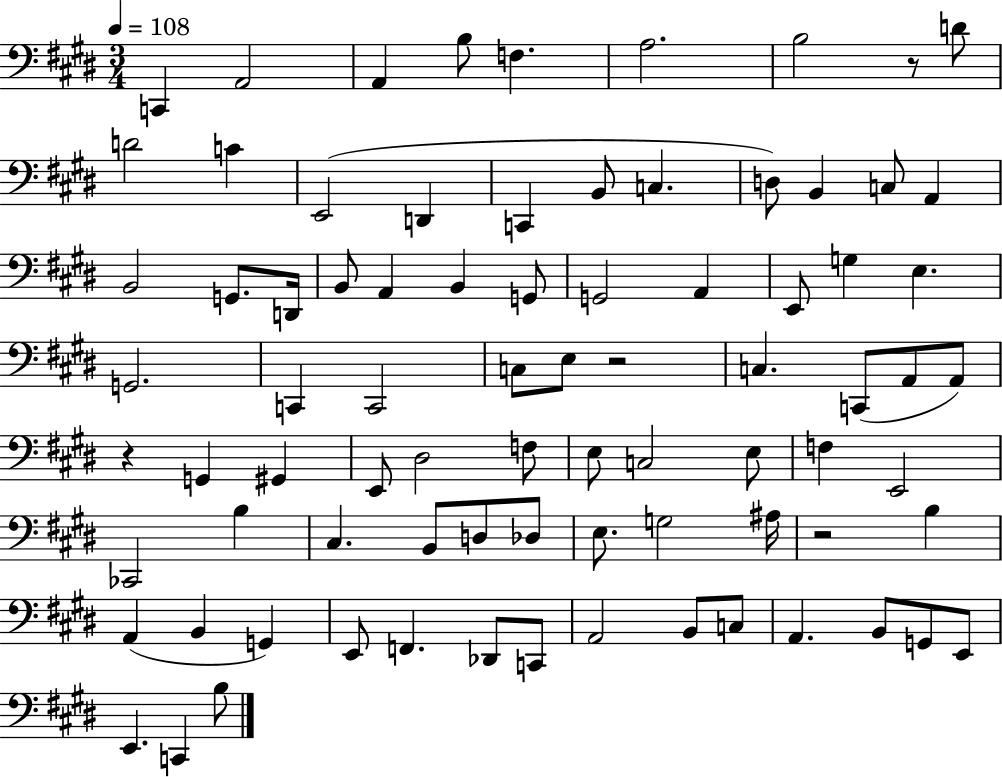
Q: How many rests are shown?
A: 4